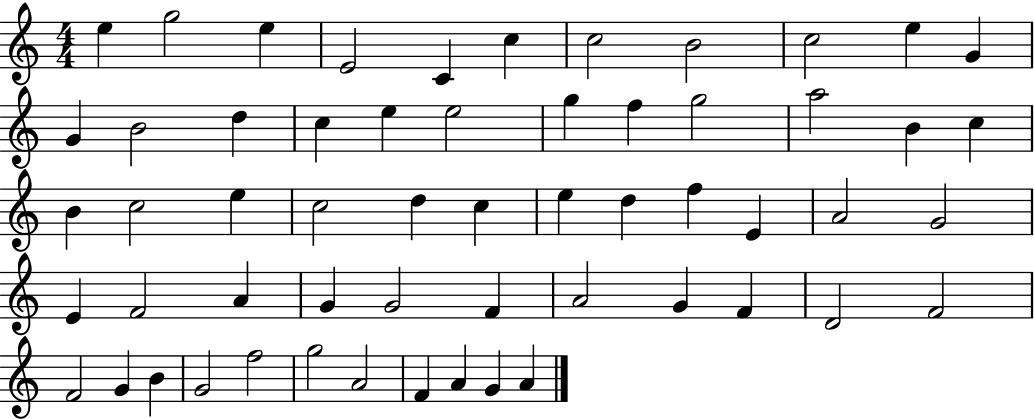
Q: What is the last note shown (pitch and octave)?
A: A4